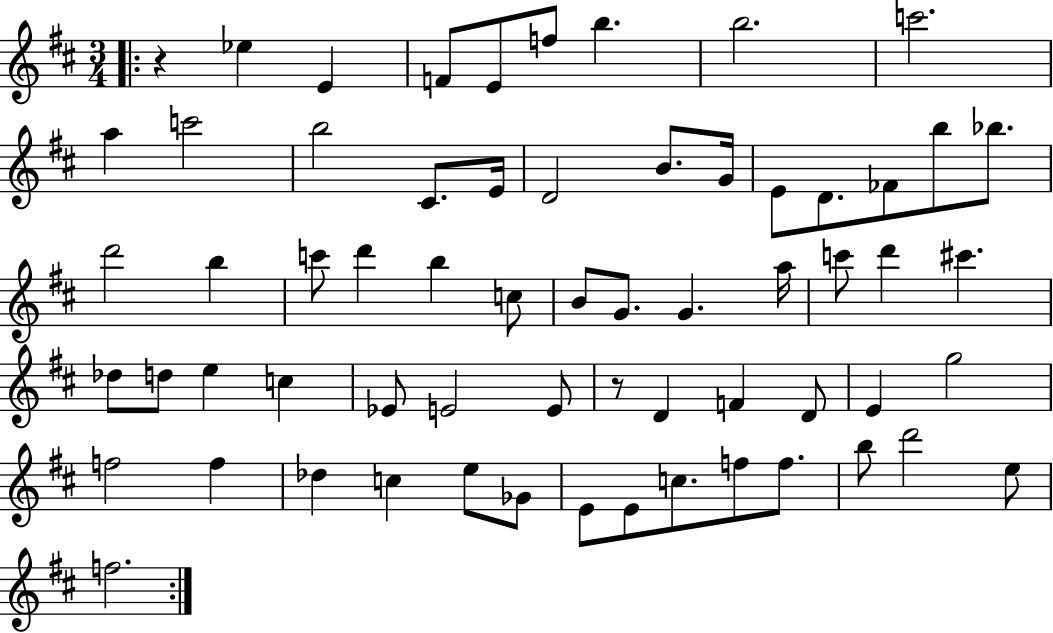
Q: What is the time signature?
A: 3/4